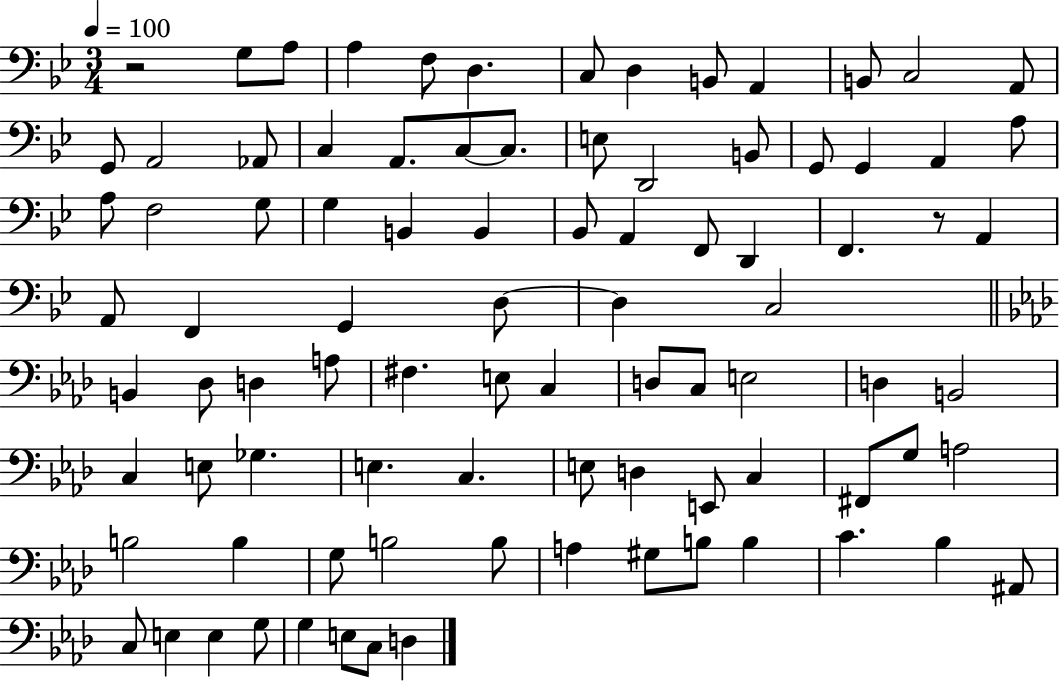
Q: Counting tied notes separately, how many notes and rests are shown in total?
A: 90